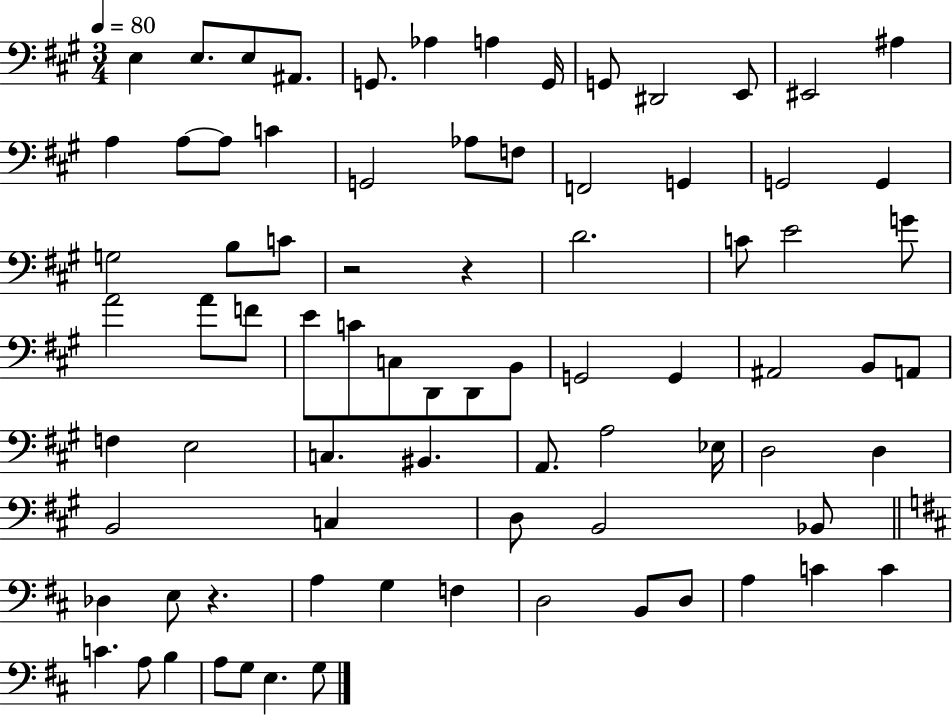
{
  \clef bass
  \numericTimeSignature
  \time 3/4
  \key a \major
  \tempo 4 = 80
  e4 e8. e8 ais,8. | g,8. aes4 a4 g,16 | g,8 dis,2 e,8 | eis,2 ais4 | \break a4 a8~ a8 c'4 | g,2 aes8 f8 | f,2 g,4 | g,2 g,4 | \break g2 b8 c'8 | r2 r4 | d'2. | c'8 e'2 g'8 | \break a'2 a'8 f'8 | e'8 c'8 c8 d,8 d,8 b,8 | g,2 g,4 | ais,2 b,8 a,8 | \break f4 e2 | c4. bis,4. | a,8. a2 ees16 | d2 d4 | \break b,2 c4 | d8 b,2 bes,8 | \bar "||" \break \key b \minor des4 e8 r4. | a4 g4 f4 | d2 b,8 d8 | a4 c'4 c'4 | \break c'4. a8 b4 | a8 g8 e4. g8 | \bar "|."
}